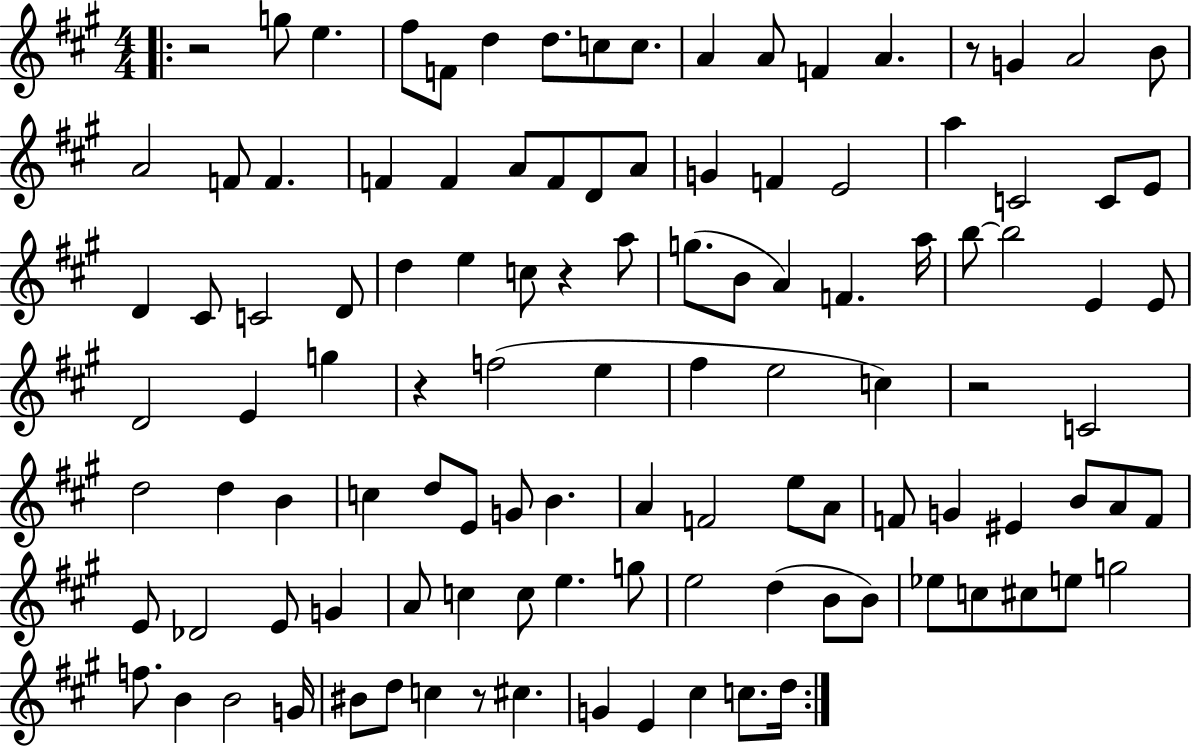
R/h G5/e E5/q. F#5/e F4/e D5/q D5/e. C5/e C5/e. A4/q A4/e F4/q A4/q. R/e G4/q A4/h B4/e A4/h F4/e F4/q. F4/q F4/q A4/e F4/e D4/e A4/e G4/q F4/q E4/h A5/q C4/h C4/e E4/e D4/q C#4/e C4/h D4/e D5/q E5/q C5/e R/q A5/e G5/e. B4/e A4/q F4/q. A5/s B5/e B5/h E4/q E4/e D4/h E4/q G5/q R/q F5/h E5/q F#5/q E5/h C5/q R/h C4/h D5/h D5/q B4/q C5/q D5/e E4/e G4/e B4/q. A4/q F4/h E5/e A4/e F4/e G4/q E#4/q B4/e A4/e F4/e E4/e Db4/h E4/e G4/q A4/e C5/q C5/e E5/q. G5/e E5/h D5/q B4/e B4/e Eb5/e C5/e C#5/e E5/e G5/h F5/e. B4/q B4/h G4/s B#4/e D5/e C5/q R/e C#5/q. G4/q E4/q C#5/q C5/e. D5/s